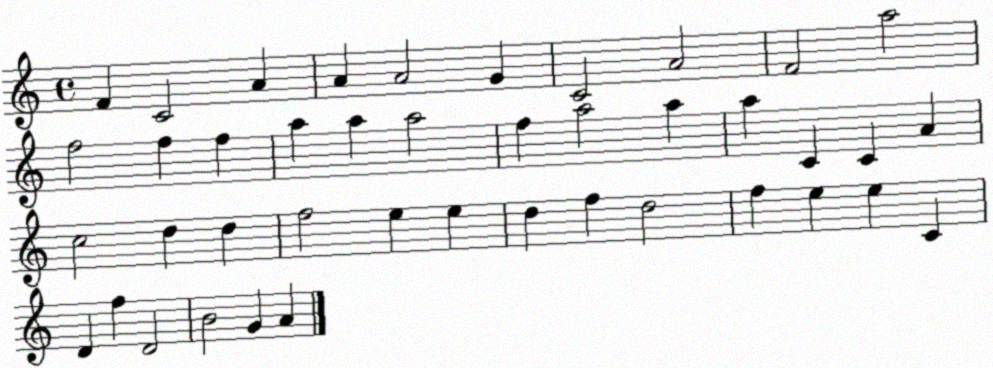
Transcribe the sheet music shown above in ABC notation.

X:1
T:
M:C
L:1/8
K:C
F2 C4 A2 | A2 A4 G2 | C4 A4 | F4 a4 |
f4 f2 f2 | a2 a2 a4 | f2 a4 a2 | a2 C2 C2 A2 |
c4 d2 d2 | f4 e2 e2 | d2 f2 d4 | f2 e2 e2 C2 |
D2 f2 D4 | B4 G2 A2 |]